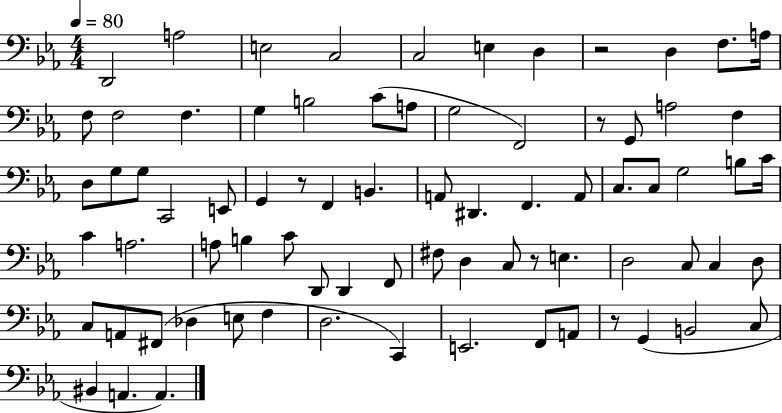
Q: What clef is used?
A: bass